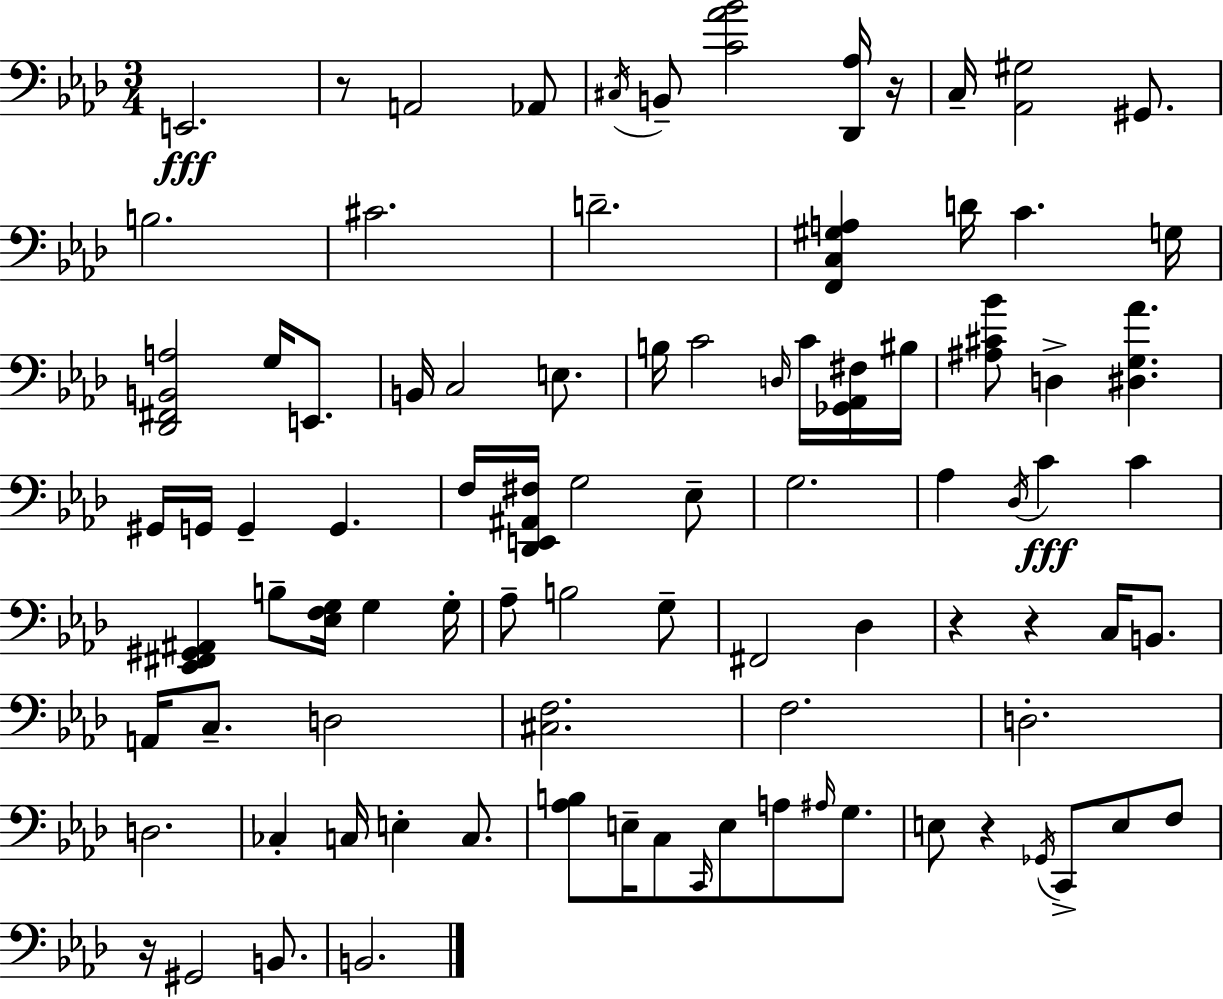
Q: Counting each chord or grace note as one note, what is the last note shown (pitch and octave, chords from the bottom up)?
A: B2